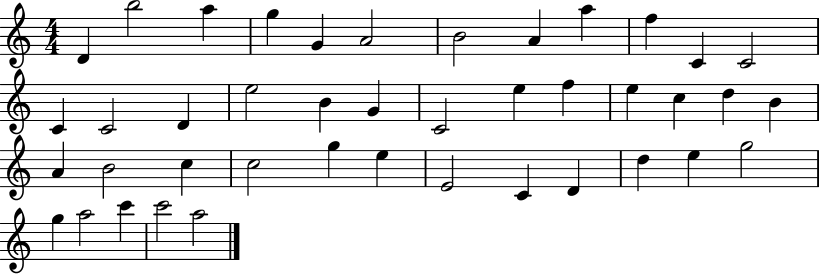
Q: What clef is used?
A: treble